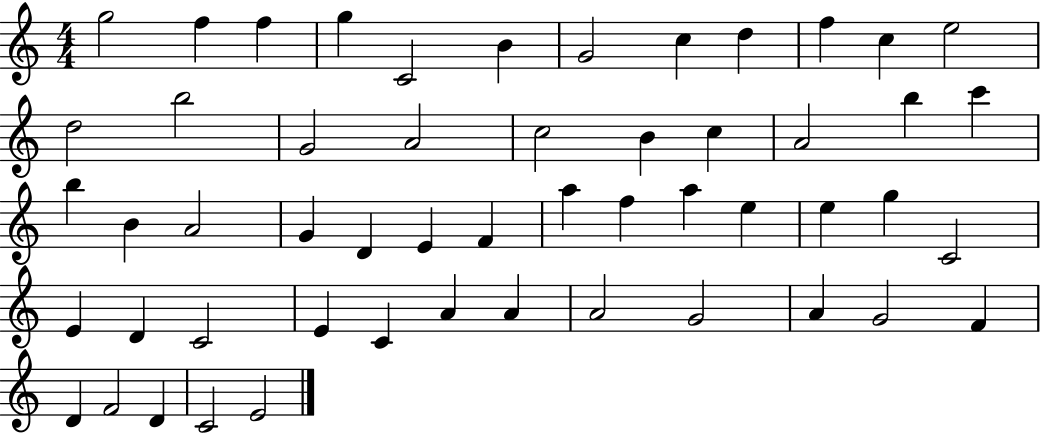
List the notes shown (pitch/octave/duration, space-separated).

G5/h F5/q F5/q G5/q C4/h B4/q G4/h C5/q D5/q F5/q C5/q E5/h D5/h B5/h G4/h A4/h C5/h B4/q C5/q A4/h B5/q C6/q B5/q B4/q A4/h G4/q D4/q E4/q F4/q A5/q F5/q A5/q E5/q E5/q G5/q C4/h E4/q D4/q C4/h E4/q C4/q A4/q A4/q A4/h G4/h A4/q G4/h F4/q D4/q F4/h D4/q C4/h E4/h